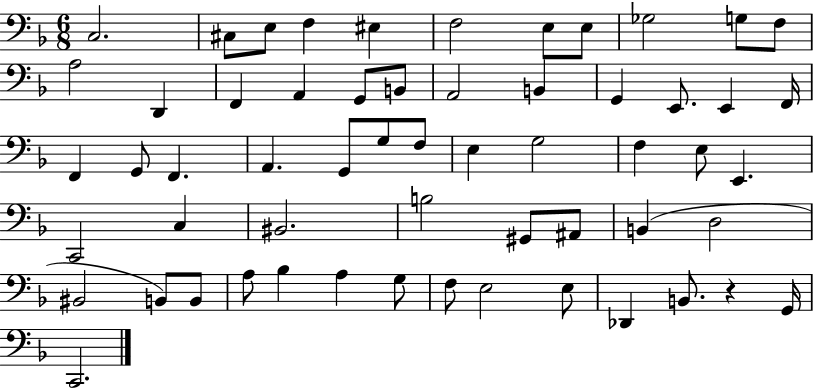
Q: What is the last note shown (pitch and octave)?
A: C2